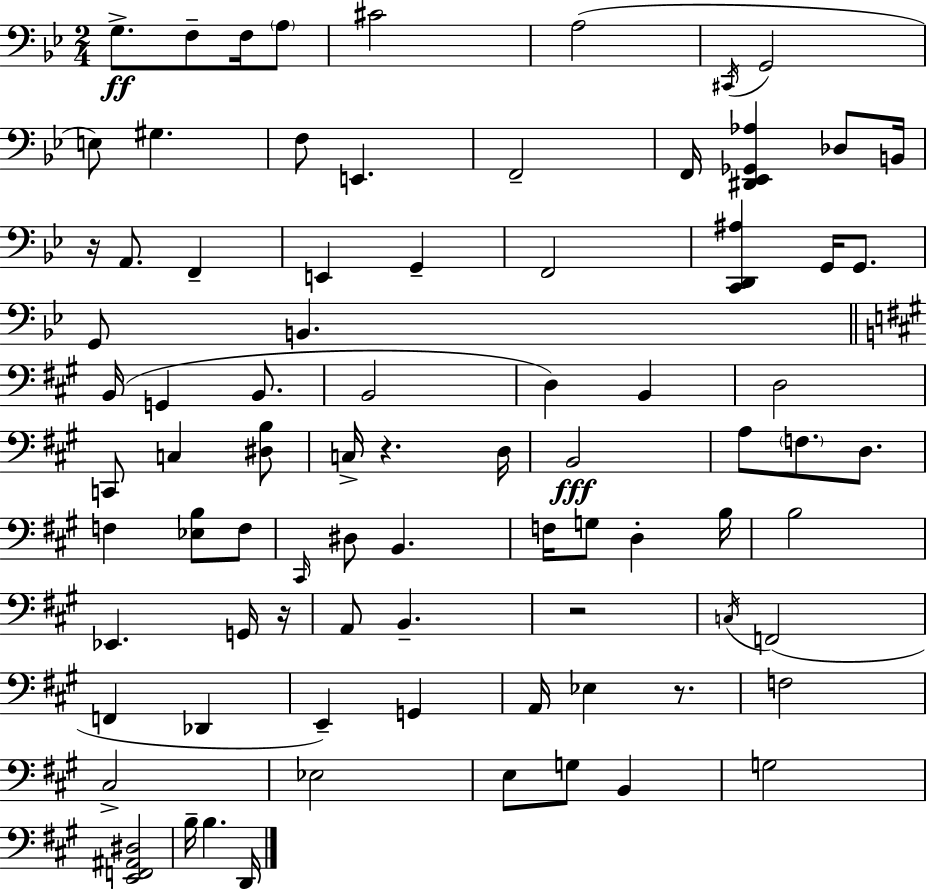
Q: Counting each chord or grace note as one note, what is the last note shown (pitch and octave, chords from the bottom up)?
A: D2